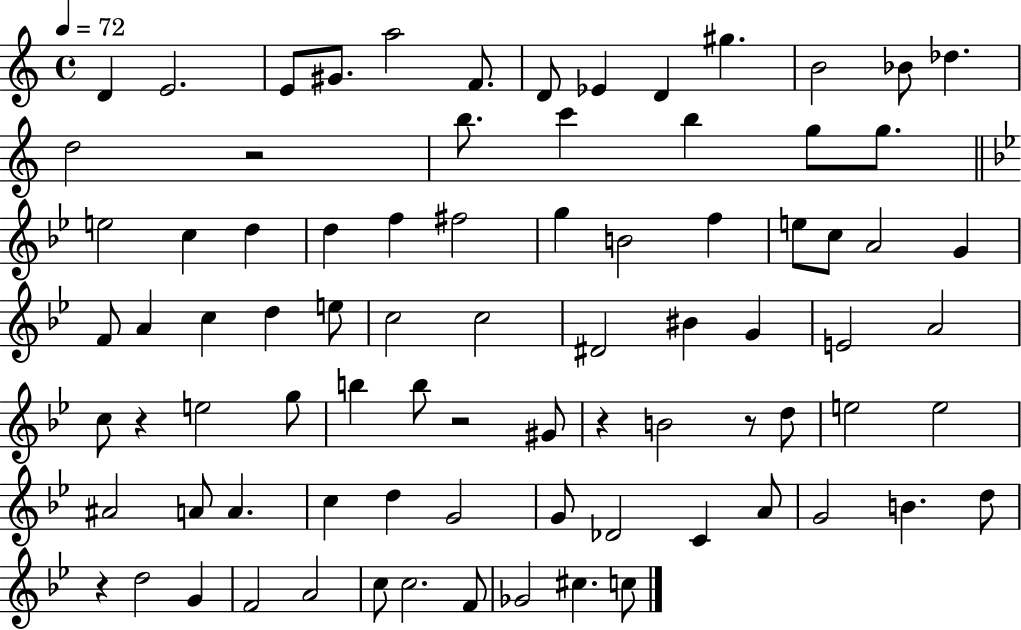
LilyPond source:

{
  \clef treble
  \time 4/4
  \defaultTimeSignature
  \key c \major
  \tempo 4 = 72
  d'4 e'2. | e'8 gis'8. a''2 f'8. | d'8 ees'4 d'4 gis''4. | b'2 bes'8 des''4. | \break d''2 r2 | b''8. c'''4 b''4 g''8 g''8. | \bar "||" \break \key bes \major e''2 c''4 d''4 | d''4 f''4 fis''2 | g''4 b'2 f''4 | e''8 c''8 a'2 g'4 | \break f'8 a'4 c''4 d''4 e''8 | c''2 c''2 | dis'2 bis'4 g'4 | e'2 a'2 | \break c''8 r4 e''2 g''8 | b''4 b''8 r2 gis'8 | r4 b'2 r8 d''8 | e''2 e''2 | \break ais'2 a'8 a'4. | c''4 d''4 g'2 | g'8 des'2 c'4 a'8 | g'2 b'4. d''8 | \break r4 d''2 g'4 | f'2 a'2 | c''8 c''2. f'8 | ges'2 cis''4. c''8 | \break \bar "|."
}